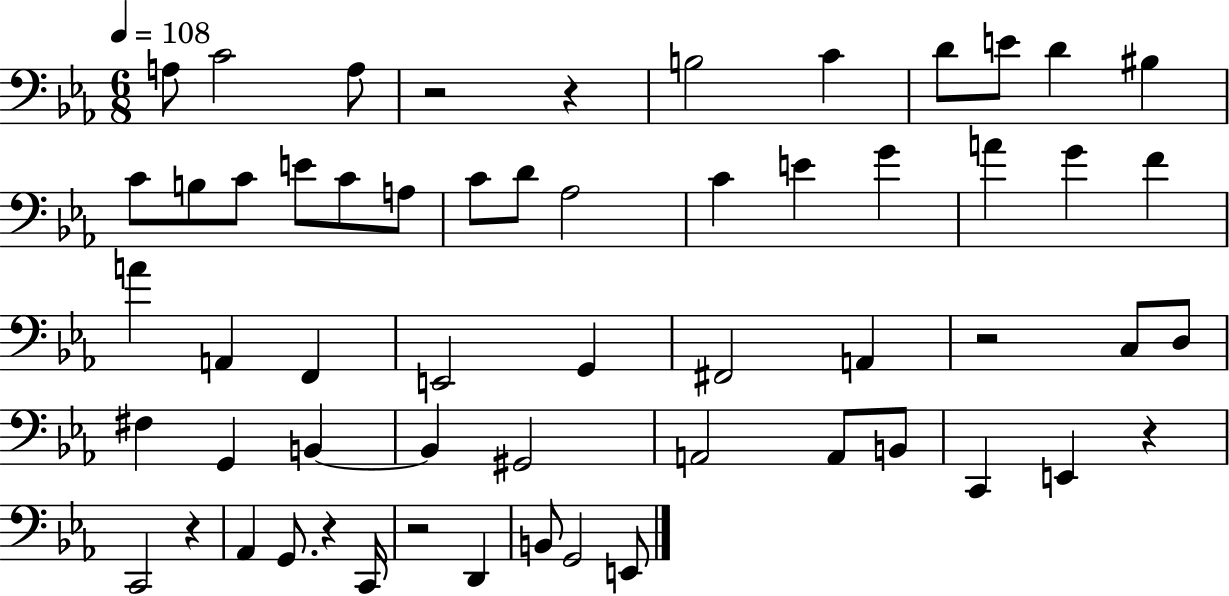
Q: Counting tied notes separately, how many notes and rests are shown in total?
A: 58